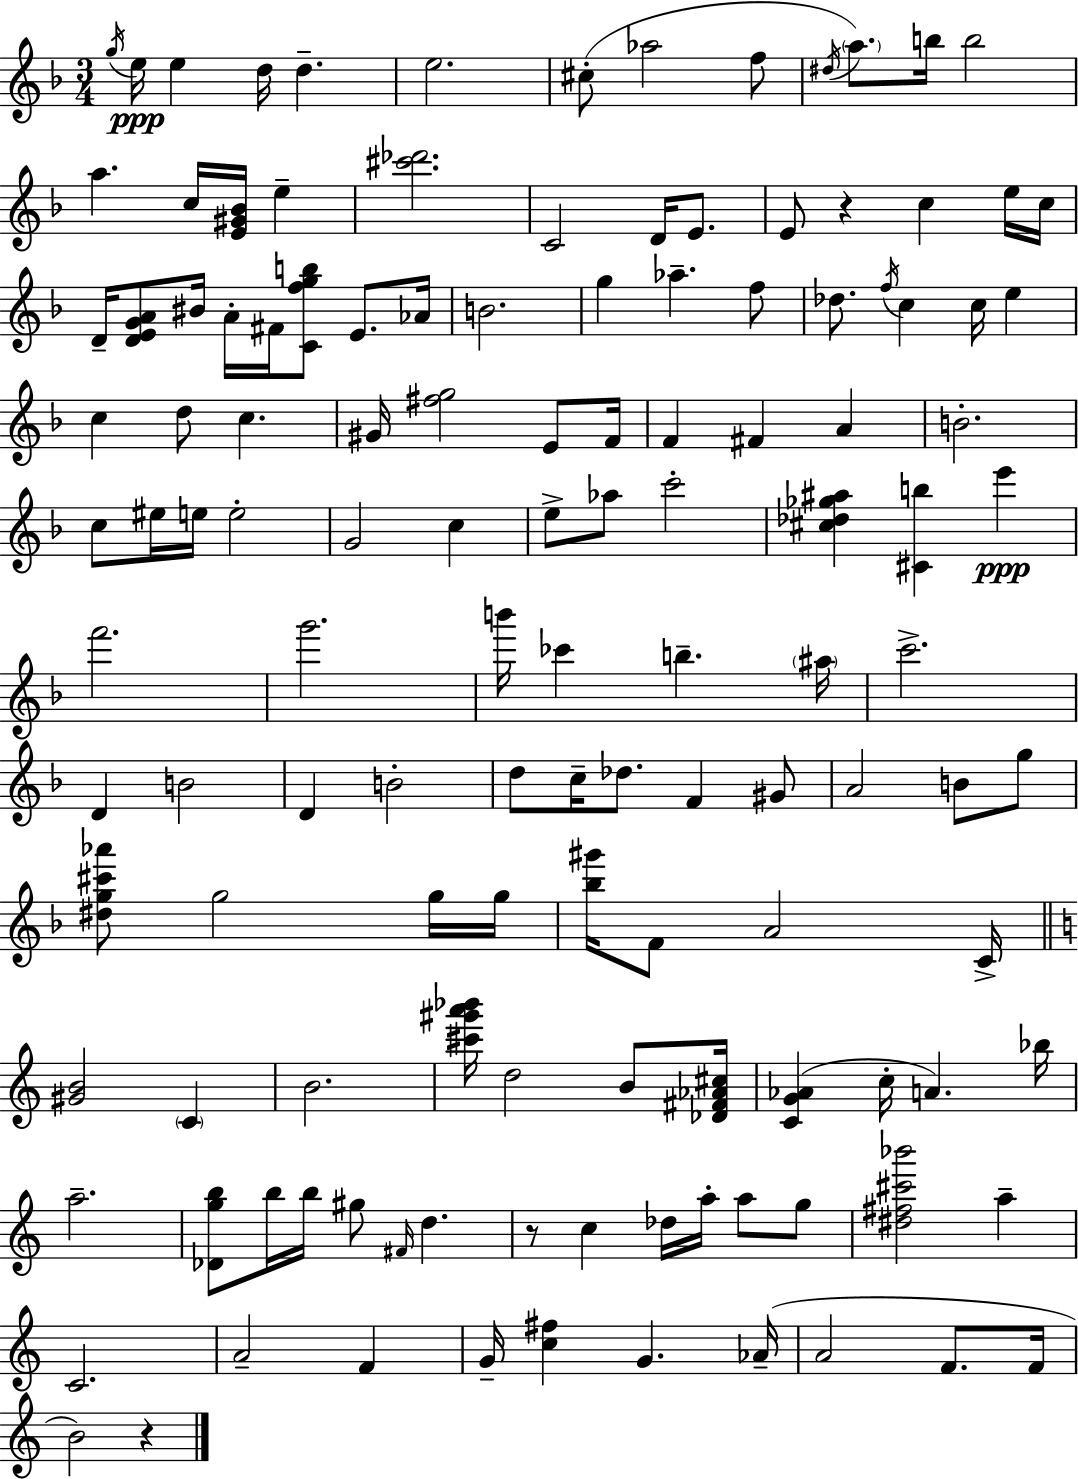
{
  \clef treble
  \numericTimeSignature
  \time 3/4
  \key f \major
  \acciaccatura { g''16 }\ppp e''16 e''4 d''16 d''4.-- | e''2. | cis''8-.( aes''2 f''8 | \acciaccatura { dis''16 }) \parenthesize a''8. b''16 b''2 | \break a''4. c''16 <e' gis' bes'>16 e''4-- | <cis''' des'''>2. | c'2 d'16 e'8. | e'8 r4 c''4 e''16 c''16 | \break d'16-- <d' e' g' a'>8 bis'16 a'16-. fis'16 <c' f'' g'' b''>8 e'8. aes'16 | b'2. | g''4 aes''4.-- f''8 | des''8. \acciaccatura { f''16 } c''4 c''16 e''4 | \break c''4 d''8 c''4. | gis'16 <fis'' g''>2 e'8 f'16 | f'4 fis'4 a'4 | b'2.-. | \break c''8 eis''16 e''16 e''2-. | g'2 c''4 | e''8-> aes''8 c'''2-. | <cis'' des'' ges'' ais''>4 <cis' b''>4 e'''4\ppp | \break f'''2. | g'''2. | b'''16 ces'''4 b''4.-- \parenthesize ais''16 | c'''2.-> | \break d'4 b'2 | d'4 b'2-. | d''8 c''16-- des''8. f'4 gis'8 | a'2 b'8 g''8 | \break <dis'' g'' cis''' aes'''>8 g''2 g''16 g''16 | <bes'' gis'''>16 f'8 a'2 c'16-> | \bar "||" \break \key a \minor <gis' b'>2 \parenthesize c'4 | b'2. | <cis''' gis''' a''' bes'''>16 d''2 b'8 <des' fis' aes' cis''>16 | <c' g' aes'>4( c''16-. a'4.) bes''16 | \break a''2.-- | <des' g'' b''>8 b''16 b''16 gis''8 \grace { fis'16 } d''4. | r8 c''4 des''16 a''16-. a''8 g''8 | <dis'' fis'' cis''' bes'''>2 a''4-- | \break c'2. | a'2-- f'4 | g'16-- <c'' fis''>4 g'4. aes'16--( | a'2 f'8. f'16 | \break b'2) r4 | \bar "|."
}